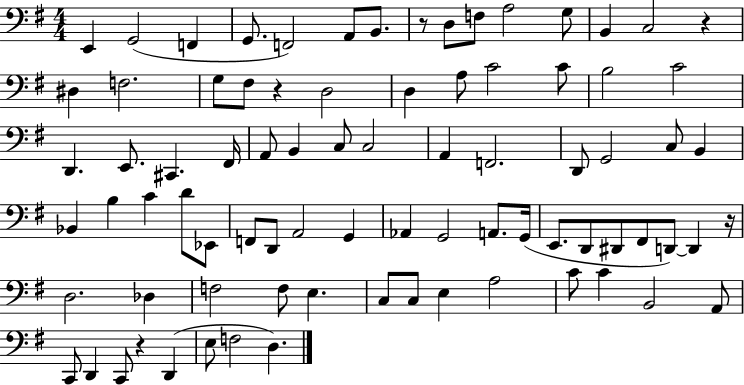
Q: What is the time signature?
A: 4/4